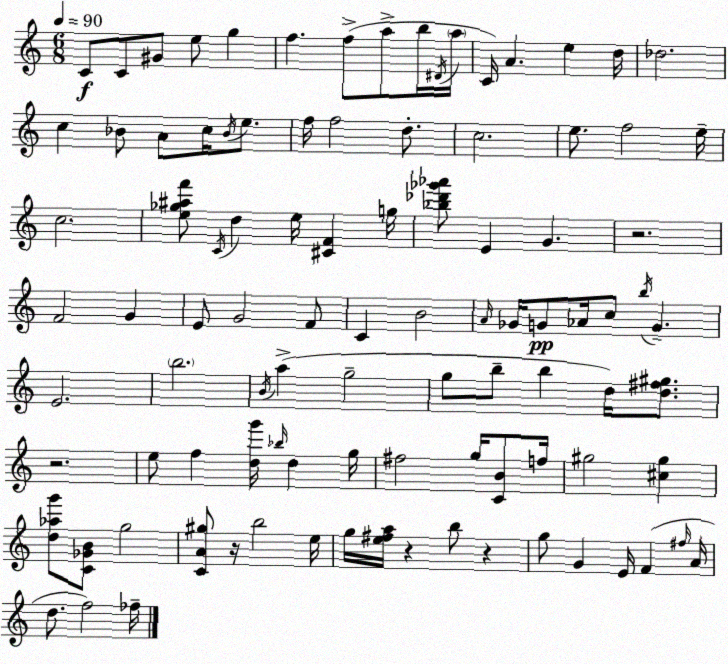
X:1
T:
M:6/8
L:1/8
Q:1/4=90
K:Am
!f!C C ^G e =g2 | f3 (!accent!f !accent!a b/2 {/^D/2} a/2 | C/2) A3 e2 d/2 | _d6 |
c2 _B A c/2 {/_B/2} e3/2 | f/2 f4 .d3/2 | c6 | e3/2 f4 !tenuto!e/2 |
c6 | [e_g^af'] {/C/2} d2 e/2 [^CF]2 =g/2 | [_b_d'_g'_a'] E2 =G3 | z6 |
F4 G2 | E G4 F | C2 B4 | {A/2} _G/2 !pp!=G _A/2 c {/b/2} !tenuto!=G3 |
E6 | b6 | {/B/2} (!accent!a2 !tenuto!g4 | g !tenuto!b b2 d/2) [d^f^g]3/2 |
z6 | e f2 [dg']/2 {_b/2} d2 g/2 | ^f4 g/2 [CB] =f/2 | ^g4 [^c^g]2 |
[d_ag'] [C_GB] =g4 | [CA^g] z/2 b4 e/2 | g/2 [e^fa]/2 z2 b z2 | g G2 E/2 (F2 {^f/2} A/2 |
d3/2 f4) !tenuto!_f/2 |]